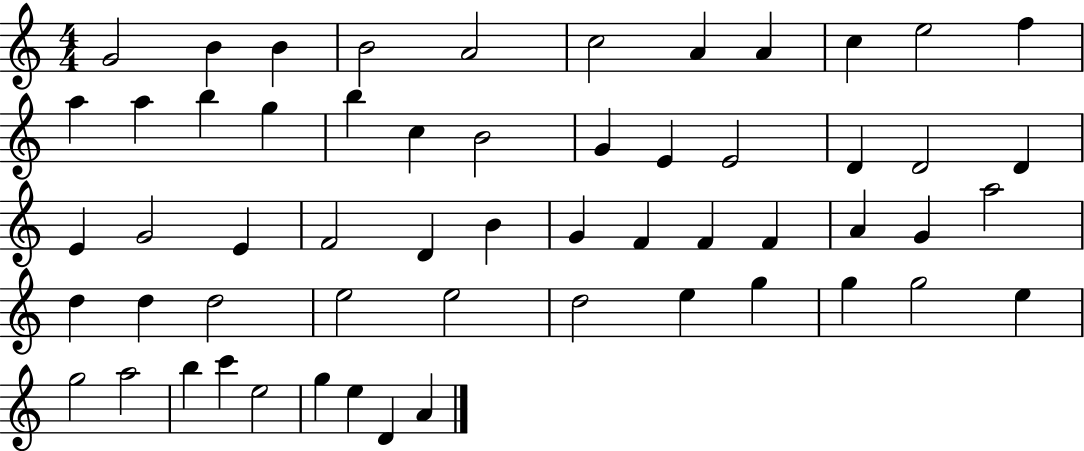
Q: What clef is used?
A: treble